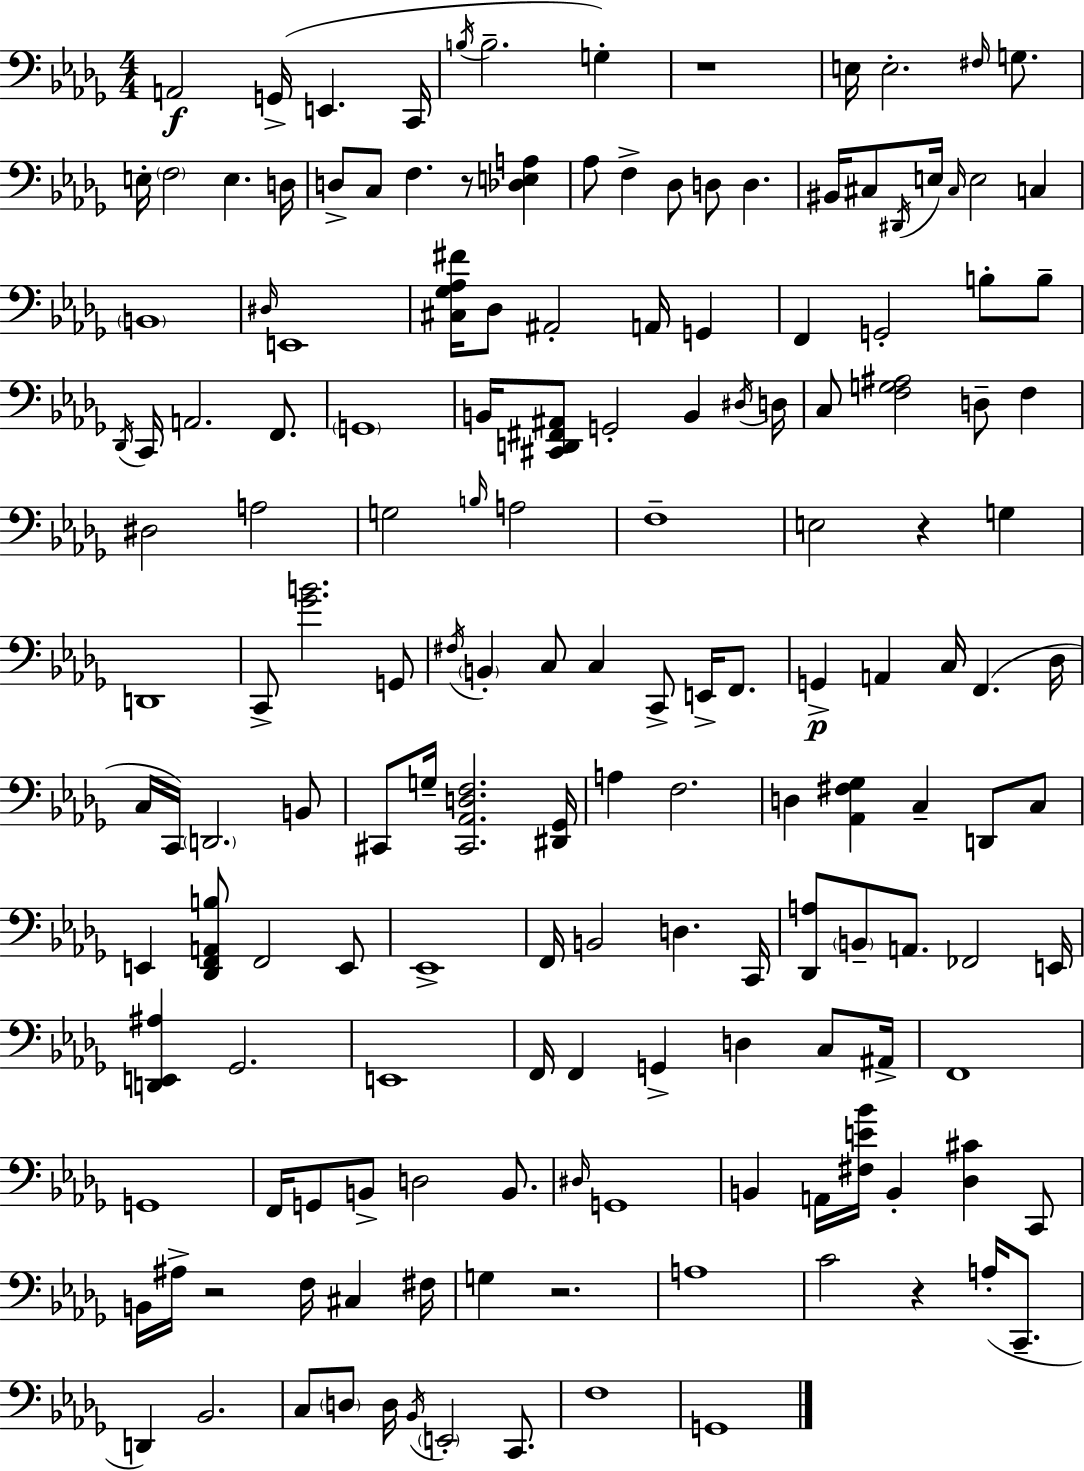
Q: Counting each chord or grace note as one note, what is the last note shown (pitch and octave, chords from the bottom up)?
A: G2